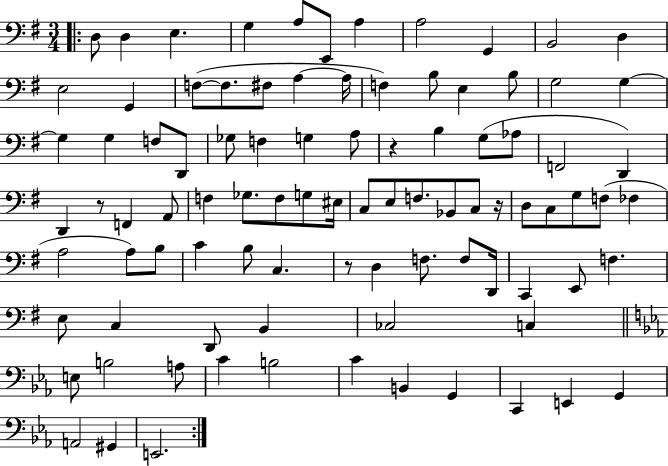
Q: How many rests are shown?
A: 4